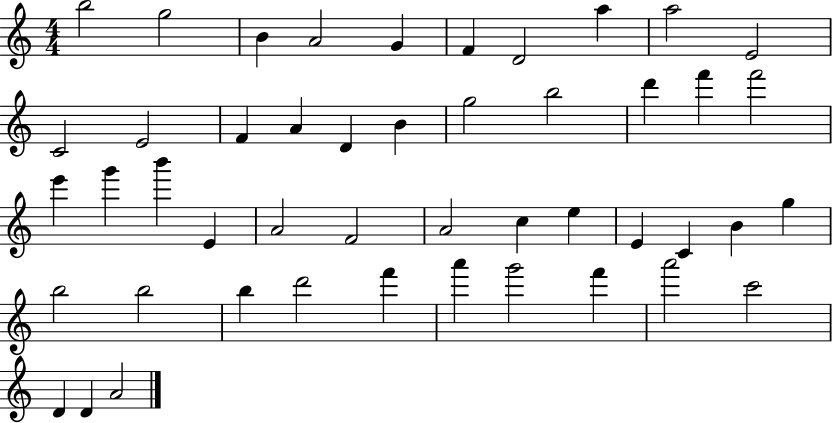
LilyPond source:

{
  \clef treble
  \numericTimeSignature
  \time 4/4
  \key c \major
  b''2 g''2 | b'4 a'2 g'4 | f'4 d'2 a''4 | a''2 e'2 | \break c'2 e'2 | f'4 a'4 d'4 b'4 | g''2 b''2 | d'''4 f'''4 f'''2 | \break e'''4 g'''4 b'''4 e'4 | a'2 f'2 | a'2 c''4 e''4 | e'4 c'4 b'4 g''4 | \break b''2 b''2 | b''4 d'''2 f'''4 | a'''4 g'''2 f'''4 | a'''2 c'''2 | \break d'4 d'4 a'2 | \bar "|."
}